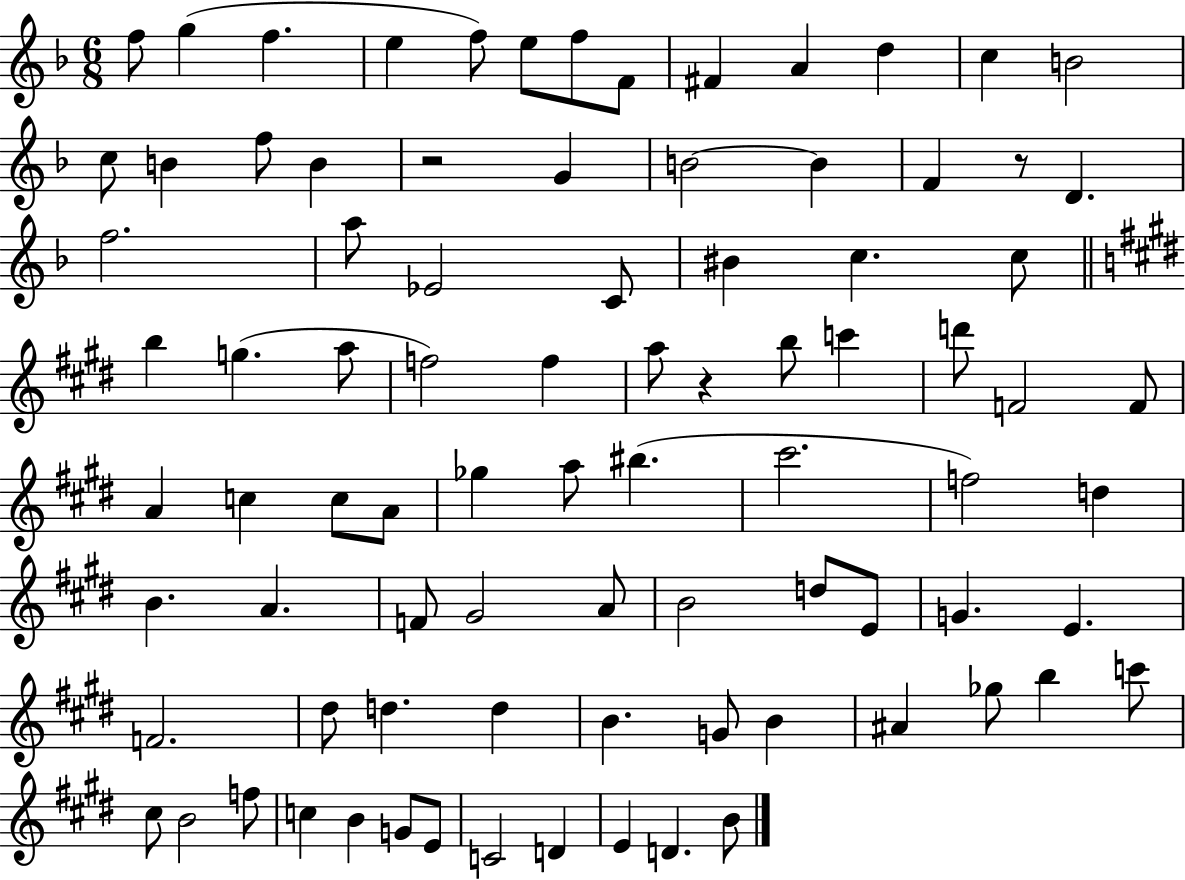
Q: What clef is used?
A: treble